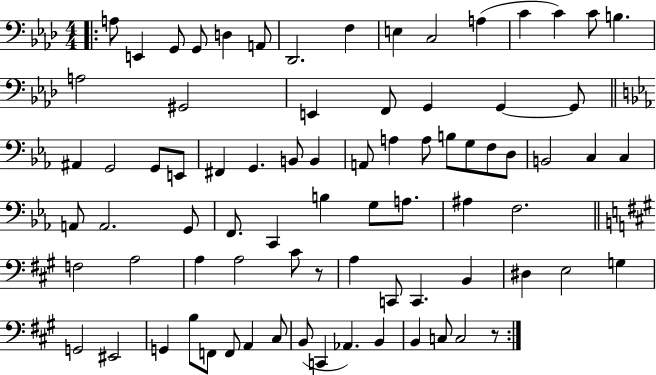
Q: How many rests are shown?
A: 2